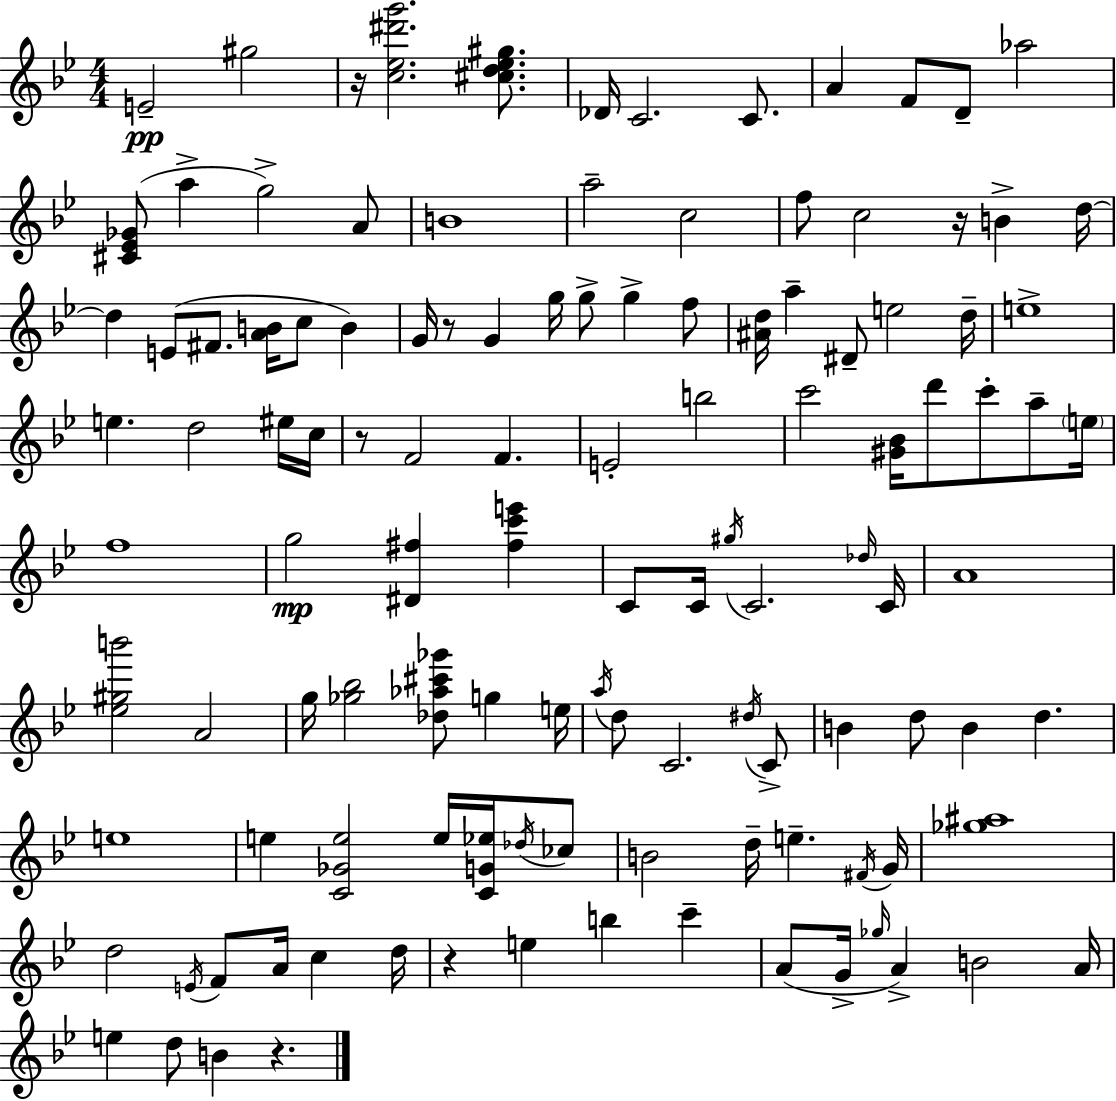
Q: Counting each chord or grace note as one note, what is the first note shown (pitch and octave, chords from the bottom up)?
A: E4